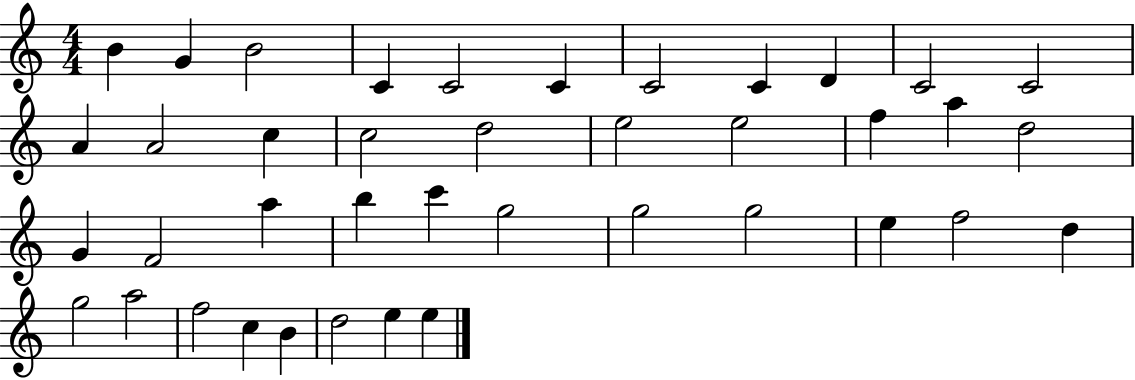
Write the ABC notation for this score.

X:1
T:
M:4/4
L:1/8
K:C
B2 G2 B4 | C2 C4 C2 | C4 C2 D2 | C4 C4 |
A2 A4 c2 | c4 d4 | e4 e4 | f2 a2 d4 |
G2 F4 a2 | b2 c'2 g4 | g4 g4 | e2 f4 d2 |
g4 a4 | f4 c2 B2 | d4 e2 e2 |]